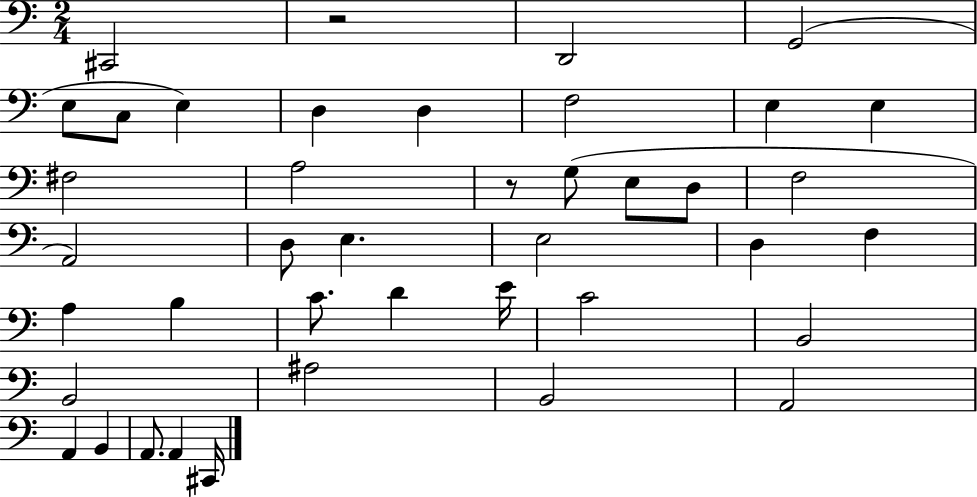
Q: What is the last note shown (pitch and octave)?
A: C#2